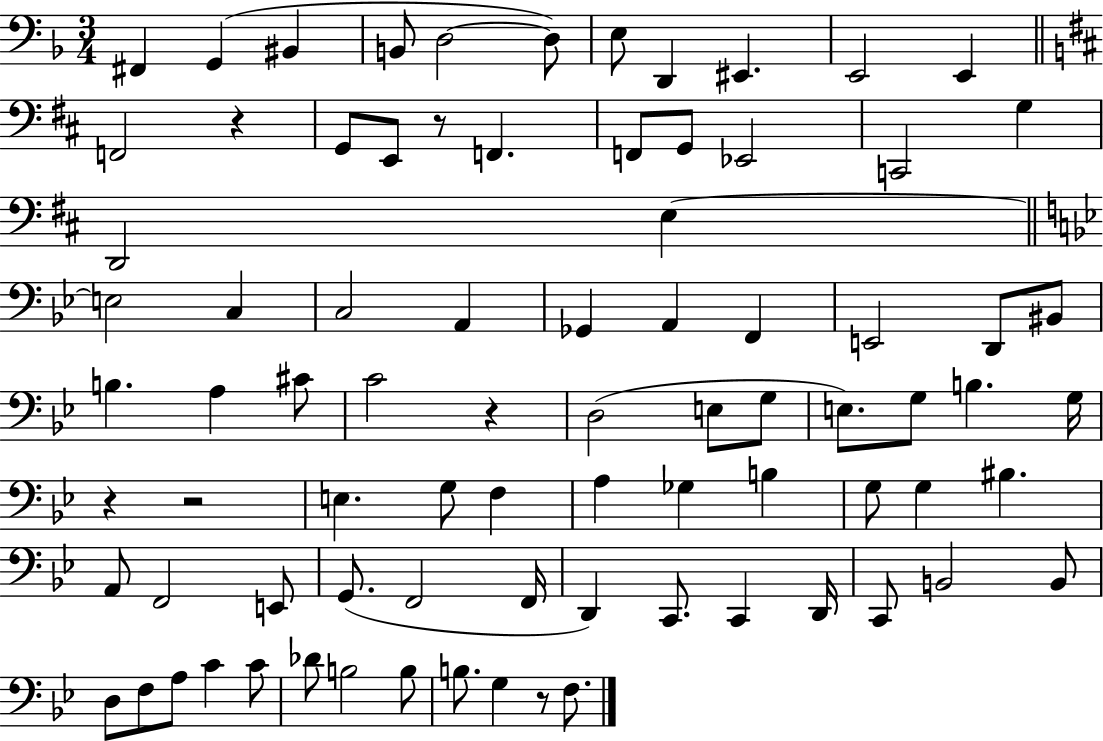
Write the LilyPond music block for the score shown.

{
  \clef bass
  \numericTimeSignature
  \time 3/4
  \key f \major
  fis,4 g,4( bis,4 | b,8 d2~ d8) | e8 d,4 eis,4. | e,2 e,4 | \break \bar "||" \break \key d \major f,2 r4 | g,8 e,8 r8 f,4. | f,8 g,8 ees,2 | c,2 g4 | \break d,2 e4~ | \bar "||" \break \key bes \major e2 c4 | c2 a,4 | ges,4 a,4 f,4 | e,2 d,8 bis,8 | \break b4. a4 cis'8 | c'2 r4 | d2( e8 g8 | e8.) g8 b4. g16 | \break r4 r2 | e4. g8 f4 | a4 ges4 b4 | g8 g4 bis4. | \break a,8 f,2 e,8 | g,8.( f,2 f,16 | d,4) c,8. c,4 d,16 | c,8 b,2 b,8 | \break d8 f8 a8 c'4 c'8 | des'8 b2 b8 | b8. g4 r8 f8. | \bar "|."
}